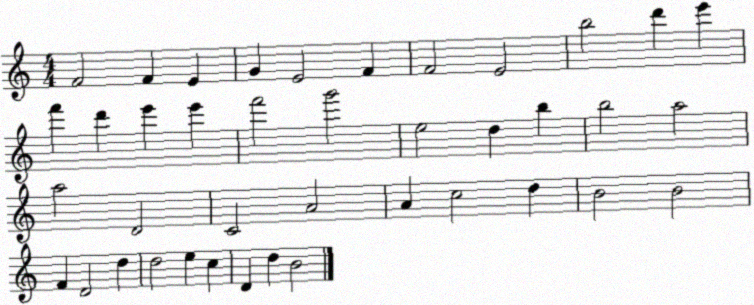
X:1
T:
M:4/4
L:1/8
K:C
F4 F2 E2 | G2 E4 F2 | F4 E4 | b4 d'2 e'2 |
f'2 d'2 e'2 e'2 | f'4 g'4 | e4 d2 b2 | b4 a4 |
a4 D4 | C4 A4 | A2 c4 d2 | B4 B4 |
F2 D4 d2 | d4 e2 c2 | D2 d2 B4 |]